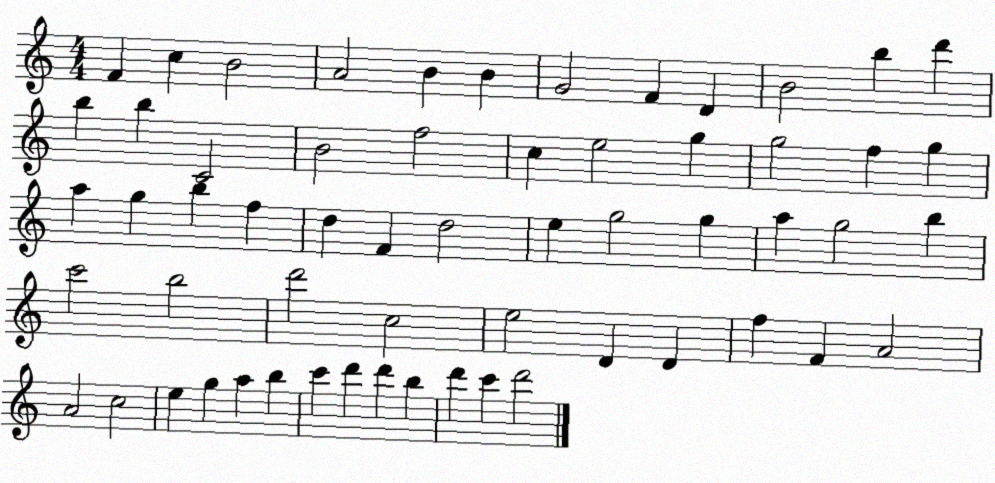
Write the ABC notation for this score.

X:1
T:
M:4/4
L:1/8
K:C
F2 c2 B4 | A4 B2 B2 | G4 F2 D2 | B4 b2 d'2 |
b2 b2 C4 | B4 f4 | c2 e4 g2 | g4 f2 g2 |
a2 g2 b2 f2 | d2 F2 d4 | e2 g4 g2 | a2 g4 b2 |
c'4 b4 | d'4 c4 | e4 D2 D2 | f2 F2 A4 |
A4 c4 | e2 g2 a2 b2 | c'2 d'2 d'2 b2 | d'2 c'2 d'4 |]